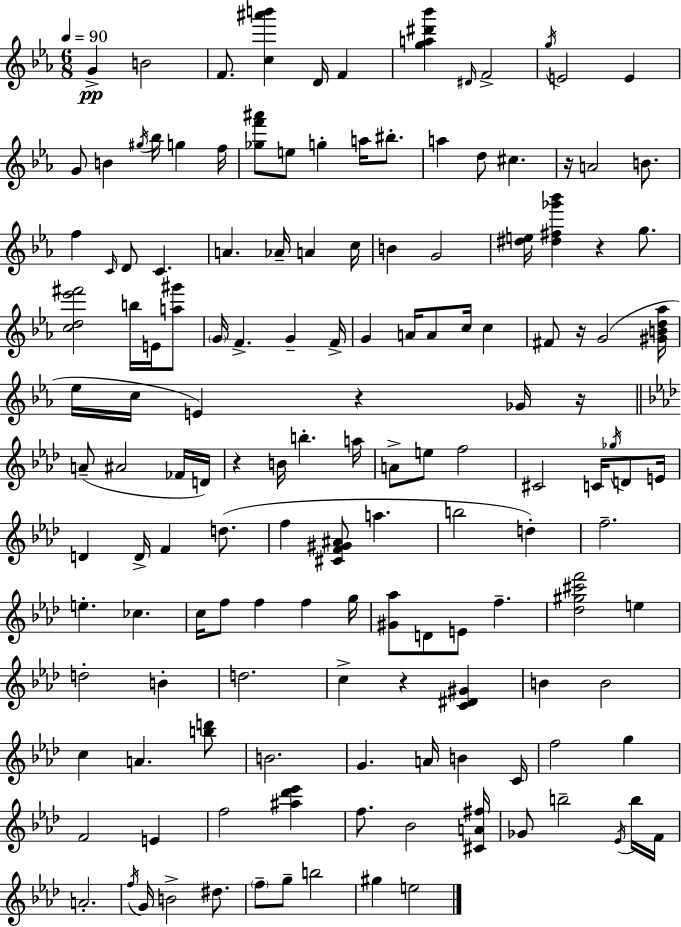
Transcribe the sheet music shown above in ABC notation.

X:1
T:
M:6/8
L:1/8
Q:1/4=90
K:Cm
!pp!!accent!G2 =B4 | F3/2 [c^a'=b']2 D/2 F2 | [g=a^d'b']2 {^D/2} !accent!F4 | {/g/2} =E4 =E2 |
G =B2 {/^g/2} _b/2 =g2 f/2 | [_gf'^a'] =e .=g2 =a/2 .^b3/2 | =a2 d ^c3 | z/2 =A4 =B3/2 |
f2 {C/2} D C3 | =A3 !tenuto!_A/2 =A2 c/2 | =B2 G4 | [^d=e]/2 [^d^f_g'b']2 z2 =g3/2 |
[cde'^f']4 =b/2 =E/2 [=a^g'] | G/2 !accent!F3 !tenuto!G2 !accent!F/2 | G2 =A/2 =A c/2 c2 | ^F z/2 (G4 [^G=Bda]/2 |
e/2 c/2 =E2) z2 _G/2 z/2 ||
K:Fm
(!tenuto!=A ^A4 _F/2 =D/2) | z2 =B/2 .=b3 =a/2 | !accent!=A =e f4 | ^C4 =C/2 {/_g/2} =D =E/2 |
=D2 !accent!=D/2 F2 (=d3/2 | f2 [^CF^G^A] =a3 | =b4 .=d2) | !tenuto!f6 |
.=e3 _c3 | c/2 f f2 f2 g/2 | [^Ga] =D =E !tenuto!f3 | [d^g^c'f']4 =e2 |
.=d4 .=B2 | =d6 | !accent!c2 z2 [C^D^G]2 | =B2 =B4 |
c2 =A3 [=b=d'] | =B6 | G3 =A/2 =B2 C/2 | f4 g2 |
F4 =E2 | f4 [^ad'e']2 | f3/2 B4 [^C=A^f]/2 | _G !tenuto!=b4 {/E/2} =b/2 F/2 |
.=A6 | {/f/2} G/2 !accent!=B4 ^d3/2 | !tenuto!f !tenuto!g =b4 | ^g2 =e4 |]